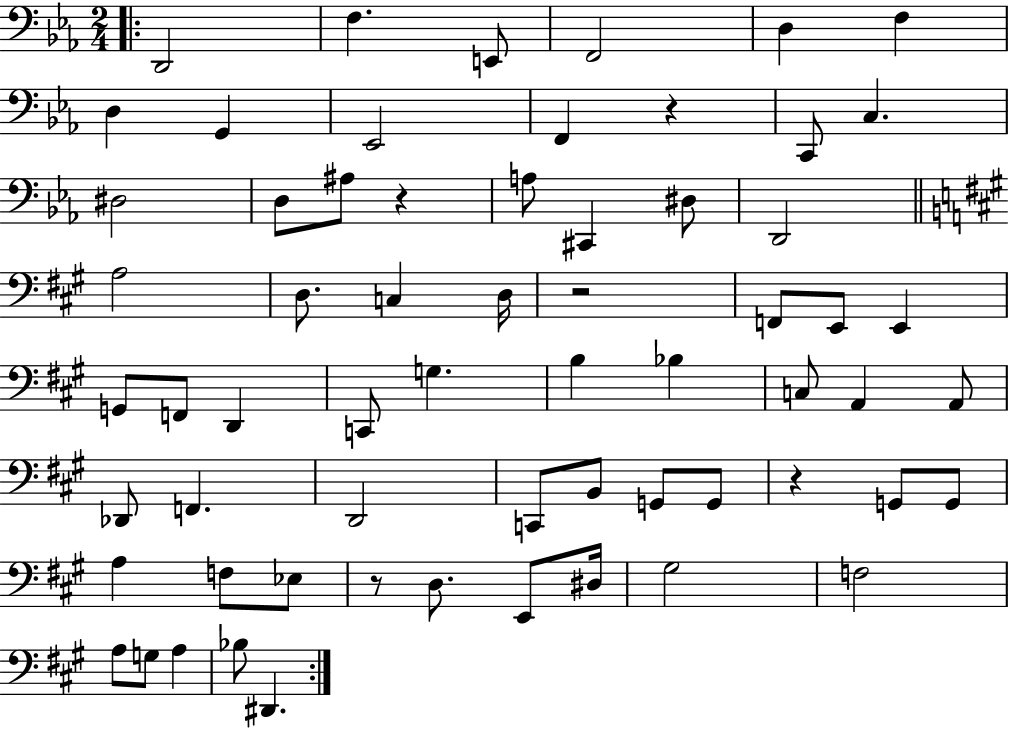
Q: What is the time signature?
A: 2/4